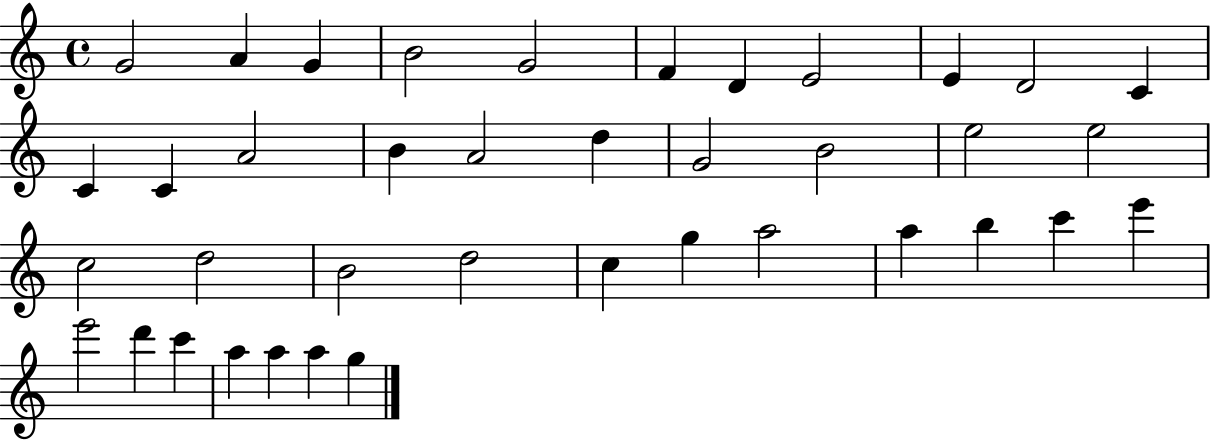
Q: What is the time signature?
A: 4/4